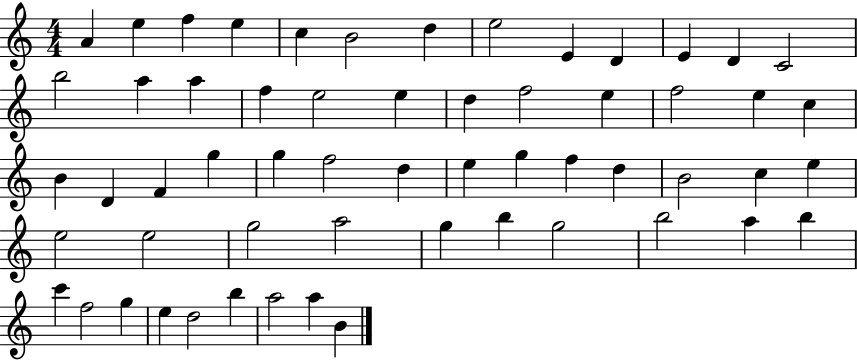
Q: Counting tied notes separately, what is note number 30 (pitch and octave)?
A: G5